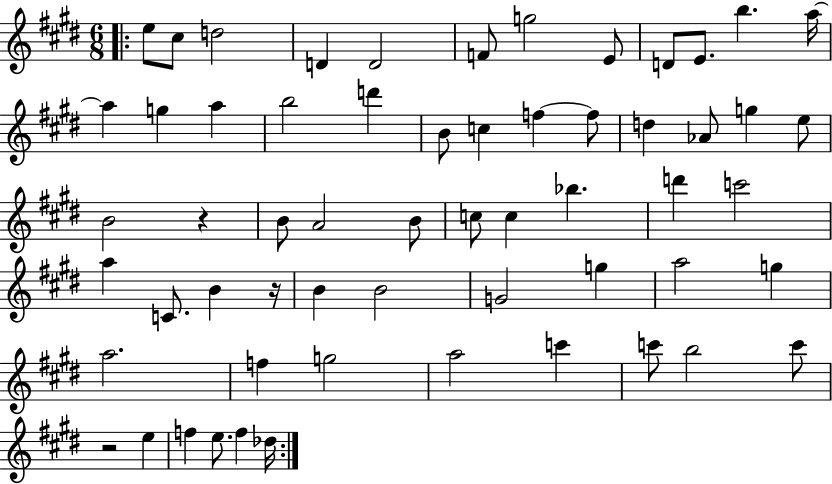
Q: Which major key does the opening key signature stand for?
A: E major